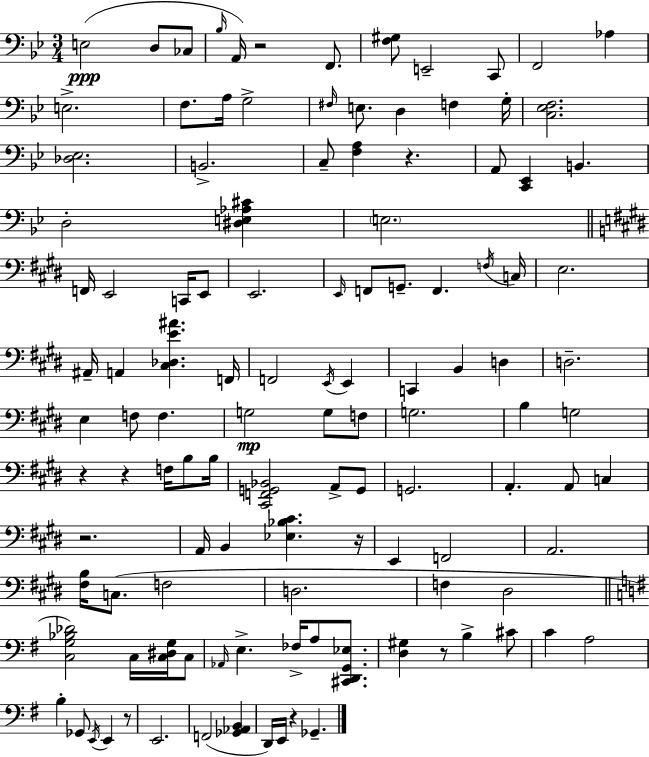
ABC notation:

X:1
T:
M:3/4
L:1/8
K:Bb clef=bass
(!ppp!=E,4 D, _C, | {B,/2} A,,/2) z4 F,,3/2 | [F,^G,] !tenuto!=E,,4 C,, | F,,4 _A,2 |
!accent!=E,6 | F,3/2 A,/2 !accent!G,4 | {^F,/2} =E,3/2 D,2 =F,2 .G,/2 | [C,E,F,]6 |
[_D,E,]6 | !accent!=B,,6 | !tenuto!C, [F,A,]2 z3 | A,, [C,,E,,]2 =B,,3 |
.D,4 [^D,=E,_A,^C]2 | =E,6 ||
K:E clef=bass
=F,,/2 E,,4 =C,,/2 E,, | E,,6 | {E,,/2} =F,, !tenuto!=G,,3/2 =F,,3 {/=F,/2} =C,/2 | E,6 |
!tenuto!^A,,/2 =A,,2 [C,_D,E^A]3 =F,,/2 | =F,,4 {/E,,/2} E,,2 | =C,,2 B,,2 =D,2 | !tenuto!=D,6 |
E,2 =F, =F,3 | !mp!=G,4 =G, =F, | =G,6 | B,2 =G,4 |
z2 z2 =F,/2 B, B,/2 | [C,,=F,,=G,,_B,,]4 !accent!A,, =G,, | =G,,6 | .A,,3 A,, =C,2 |
z6 | A,,/2 B,,2 [_E,_B,C]3 z/2 | E,,2 =F,,4 | A,,6 |
[F,B,]/2 (=C,3/2 =F,4 | =D,6 | =F,2 D,4 ||
K:G clef=bass
[C,G,_B,_D]4) C,/2 [C,^D,G,]/2 C, | {_A,,/2} !accent!E,3 !accent!_F,/2 =A, [^C,,D,,G,,_E,]3/2 | [D,^G,]2 z !accent!B,2 ^C | C2 A,4 |
.B,2 _G,, {/E,,/2} E,,2 z | E,,6 | (=F,,4 [_G,,_A,,B,,]2 | D,,/2) E,,/2 z2 !tenuto!_G,,3 |]